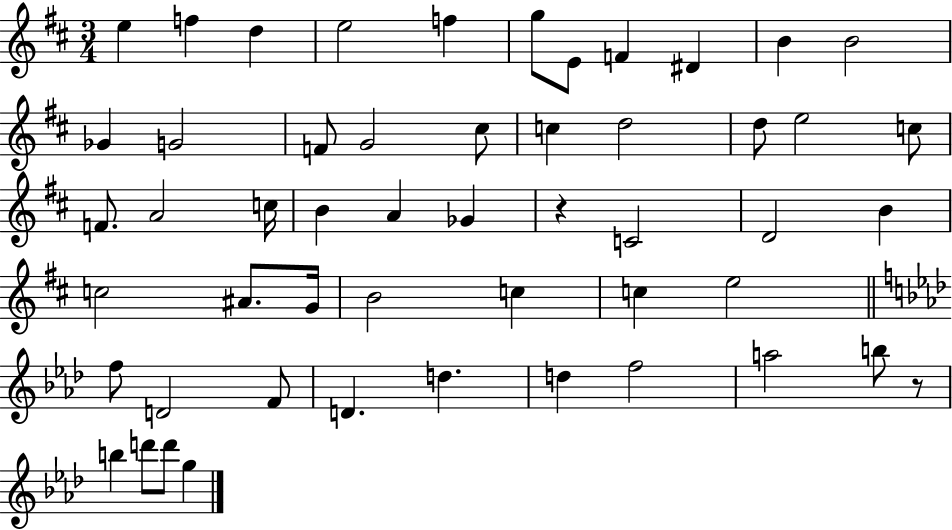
E5/q F5/q D5/q E5/h F5/q G5/e E4/e F4/q D#4/q B4/q B4/h Gb4/q G4/h F4/e G4/h C#5/e C5/q D5/h D5/e E5/h C5/e F4/e. A4/h C5/s B4/q A4/q Gb4/q R/q C4/h D4/h B4/q C5/h A#4/e. G4/s B4/h C5/q C5/q E5/h F5/e D4/h F4/e D4/q. D5/q. D5/q F5/h A5/h B5/e R/e B5/q D6/e D6/e G5/q